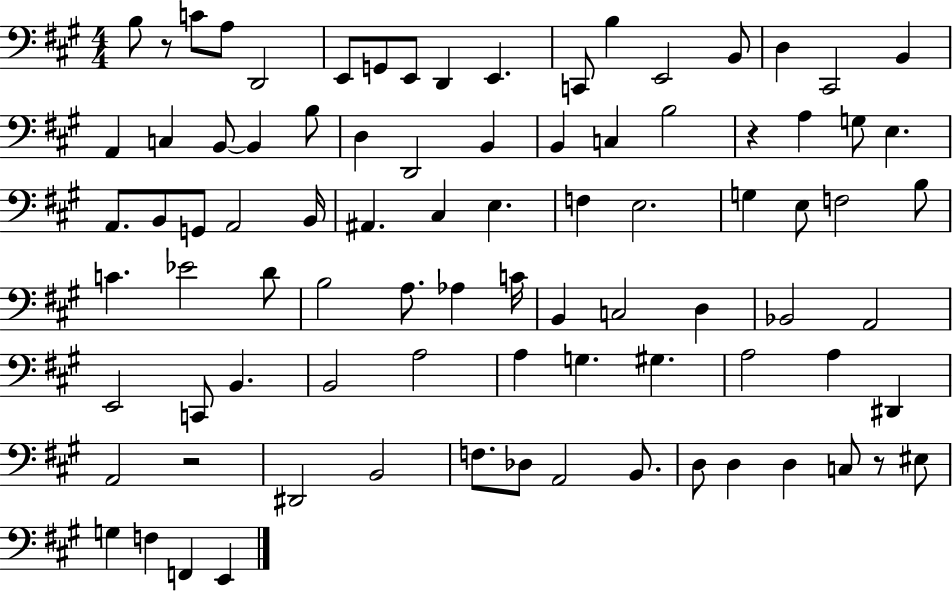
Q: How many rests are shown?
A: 4